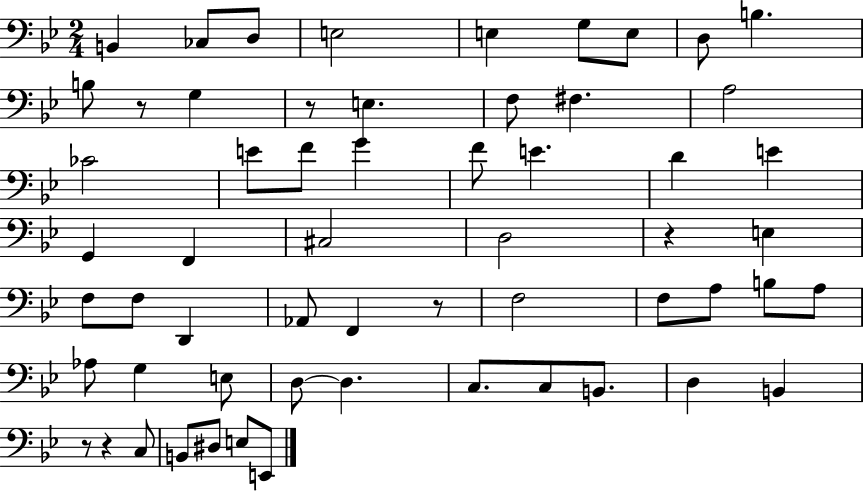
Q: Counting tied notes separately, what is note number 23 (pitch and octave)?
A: E4